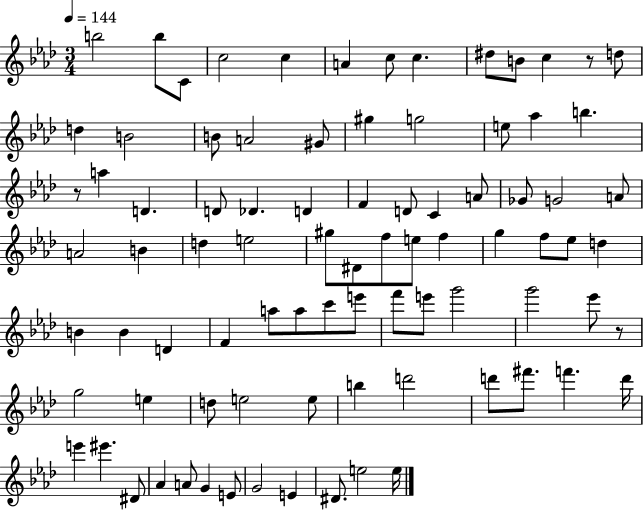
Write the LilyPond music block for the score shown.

{
  \clef treble
  \numericTimeSignature
  \time 3/4
  \key aes \major
  \tempo 4 = 144
  b''2 b''8 c'8 | c''2 c''4 | a'4 c''8 c''4. | dis''8 b'8 c''4 r8 d''8 | \break d''4 b'2 | b'8 a'2 gis'8 | gis''4 g''2 | e''8 aes''4 b''4. | \break r8 a''4 d'4. | d'8 des'4. d'4 | f'4 d'8 c'4 a'8 | ges'8 g'2 a'8 | \break a'2 b'4 | d''4 e''2 | gis''8 dis'8 f''8 e''8 f''4 | g''4 f''8 ees''8 d''4 | \break b'4 b'4 d'4 | f'4 a''8 a''8 c'''8 e'''8 | f'''8 e'''8 g'''2 | g'''2 ees'''8 r8 | \break g''2 e''4 | d''8 e''2 e''8 | b''4 d'''2 | d'''8 fis'''8. f'''4. d'''16 | \break e'''4 eis'''4. dis'8 | aes'4 a'8 g'4 e'8 | g'2 e'4 | dis'8. e''2 e''16 | \break \bar "|."
}